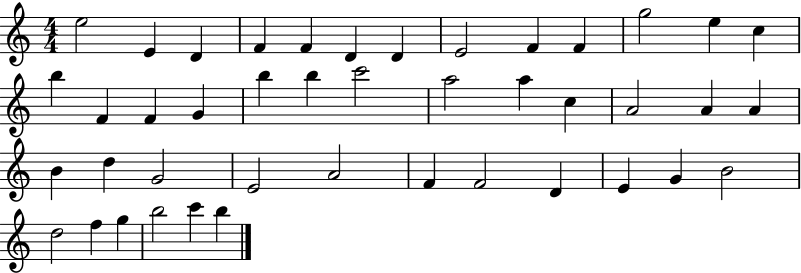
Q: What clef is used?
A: treble